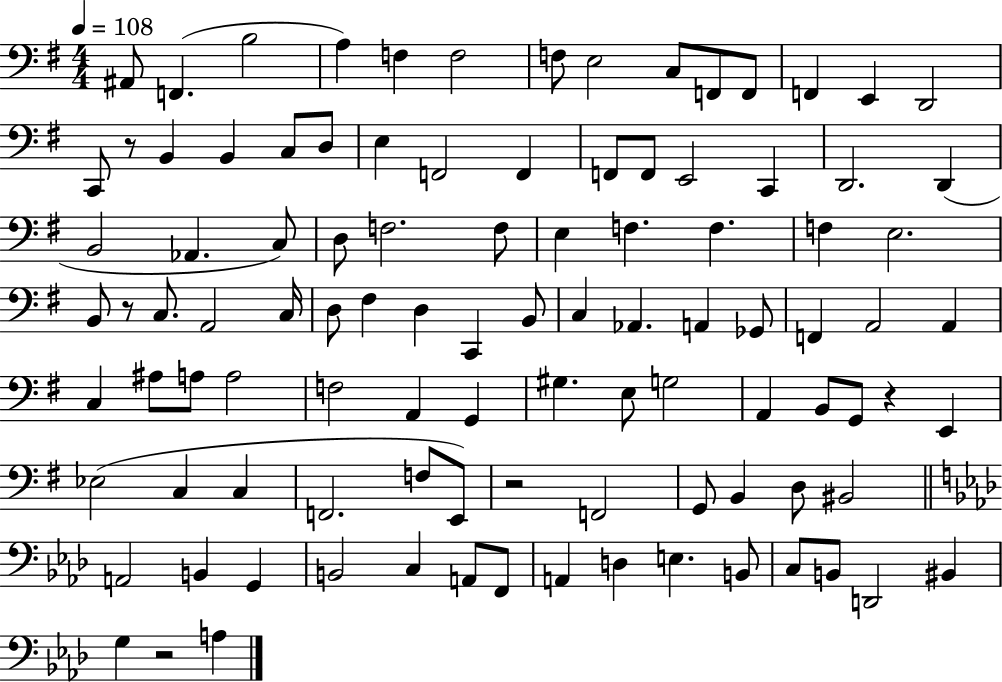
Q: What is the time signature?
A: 4/4